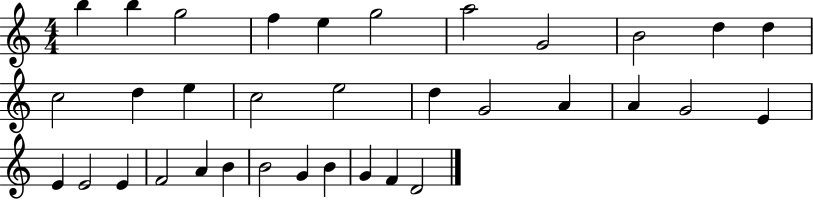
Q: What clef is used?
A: treble